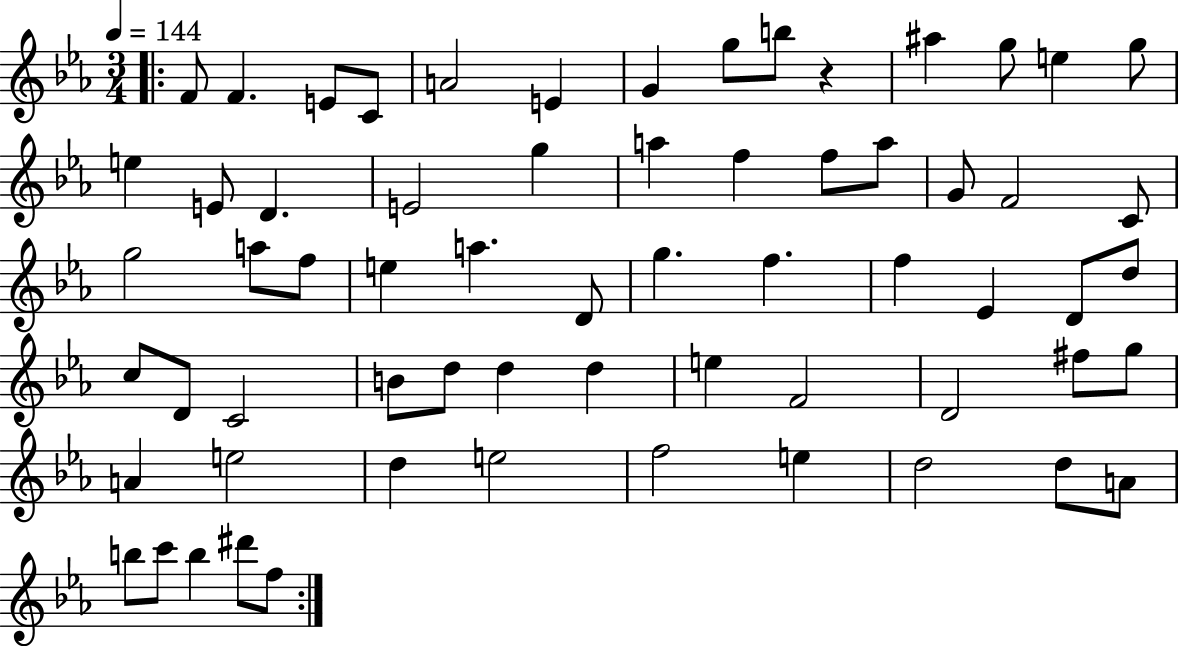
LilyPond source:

{
  \clef treble
  \numericTimeSignature
  \time 3/4
  \key ees \major
  \tempo 4 = 144
  \repeat volta 2 { \bar ".|:" f'8 f'4. e'8 c'8 | a'2 e'4 | g'4 g''8 b''8 r4 | ais''4 g''8 e''4 g''8 | \break e''4 e'8 d'4. | e'2 g''4 | a''4 f''4 f''8 a''8 | g'8 f'2 c'8 | \break g''2 a''8 f''8 | e''4 a''4. d'8 | g''4. f''4. | f''4 ees'4 d'8 d''8 | \break c''8 d'8 c'2 | b'8 d''8 d''4 d''4 | e''4 f'2 | d'2 fis''8 g''8 | \break a'4 e''2 | d''4 e''2 | f''2 e''4 | d''2 d''8 a'8 | \break b''8 c'''8 b''4 dis'''8 f''8 | }
}